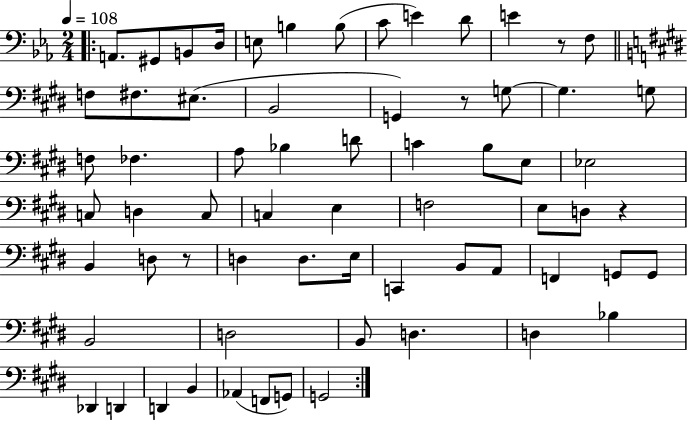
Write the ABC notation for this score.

X:1
T:
M:2/4
L:1/8
Q:1/4=108
K:Eb clef=bass
|: =A,,3/2 ^G,, =B,, D,/2 | =E, =B,2 (=B, | C =E2) D | =E2 z F, ||
K:E clef=bass
=F, ^F,3/2 (^E,3/2 | B,,4 | =G,,2) z =G,- | =G,3 =G, |
=F, _F,3 | A, _B,2 =D | =C2 B, E, | _E,4 |
=C, =D,2 =C, | =C,2 E,2 | =F,4 | E, =D, z2 |
B,,2 =D, z | =D,2 =D,3/2 E,/2 | =C,,2 B,, A,, | =F,,2 =G,, =G,, |
B,,4 | =D,4 | B,, =D,3 | =D,2 _B,2 |
_D,,2 =D,,2 | =D,,2 B,,2 | (_A,,2 =F,, =G,,) | =G,,4 :|